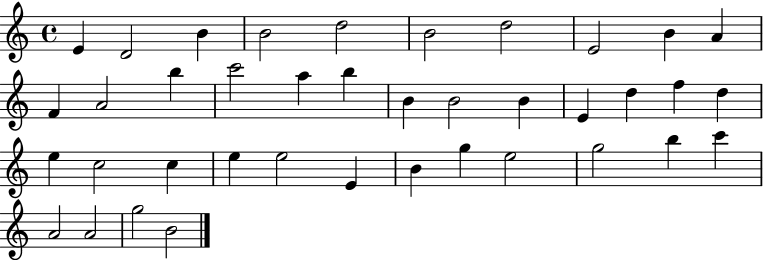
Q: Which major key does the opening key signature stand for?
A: C major